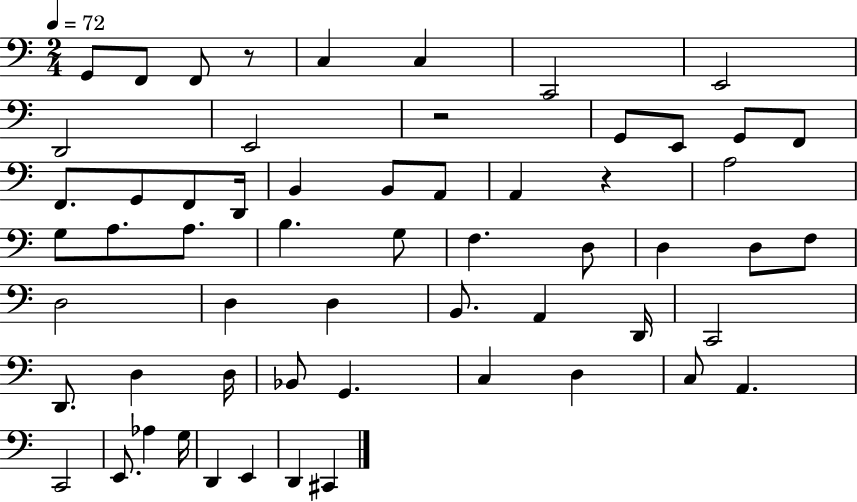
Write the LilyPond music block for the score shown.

{
  \clef bass
  \numericTimeSignature
  \time 2/4
  \key c \major
  \tempo 4 = 72
  g,8 f,8 f,8 r8 | c4 c4 | c,2 | e,2 | \break d,2 | e,2 | r2 | g,8 e,8 g,8 f,8 | \break f,8. g,8 f,8 d,16 | b,4 b,8 a,8 | a,4 r4 | a2 | \break g8 a8. a8. | b4. g8 | f4. d8 | d4 d8 f8 | \break d2 | d4 d4 | b,8. a,4 d,16 | c,2 | \break d,8. d4 d16 | bes,8 g,4. | c4 d4 | c8 a,4. | \break c,2 | e,8. aes4 g16 | d,4 e,4 | d,4 cis,4 | \break \bar "|."
}